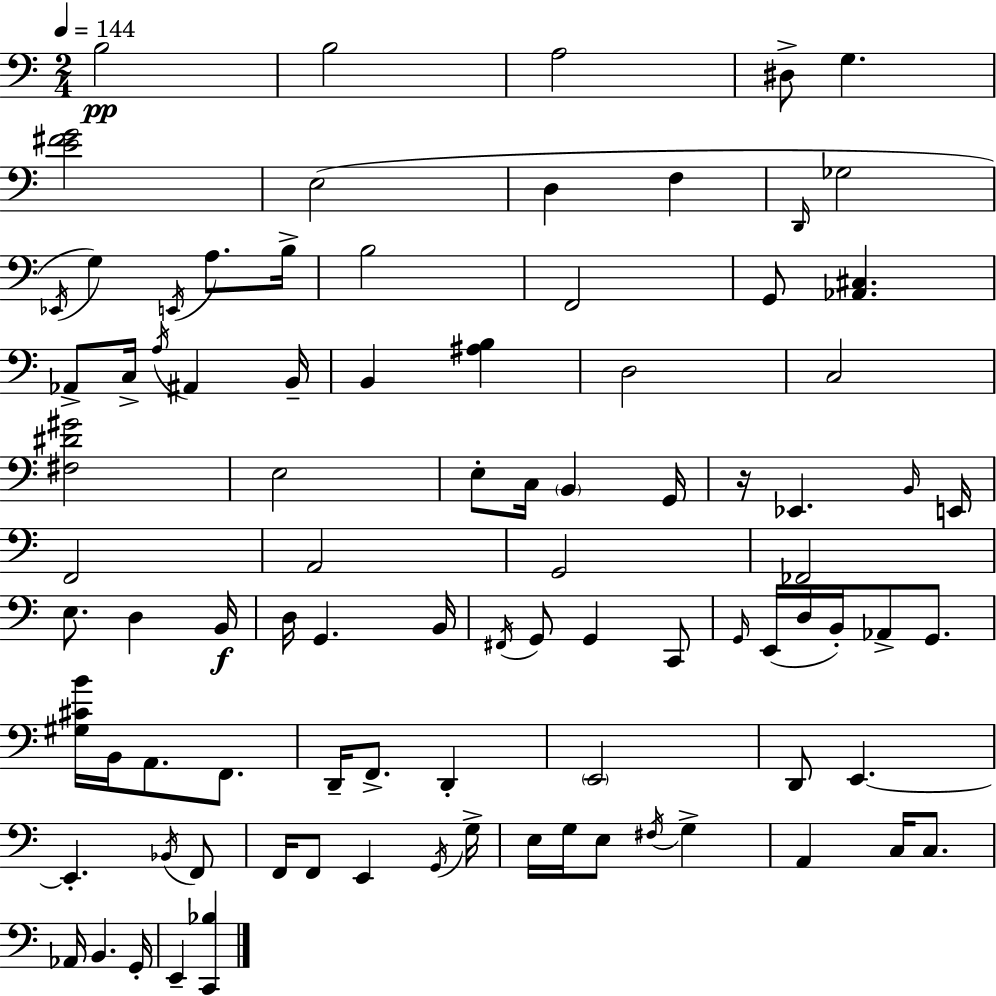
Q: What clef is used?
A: bass